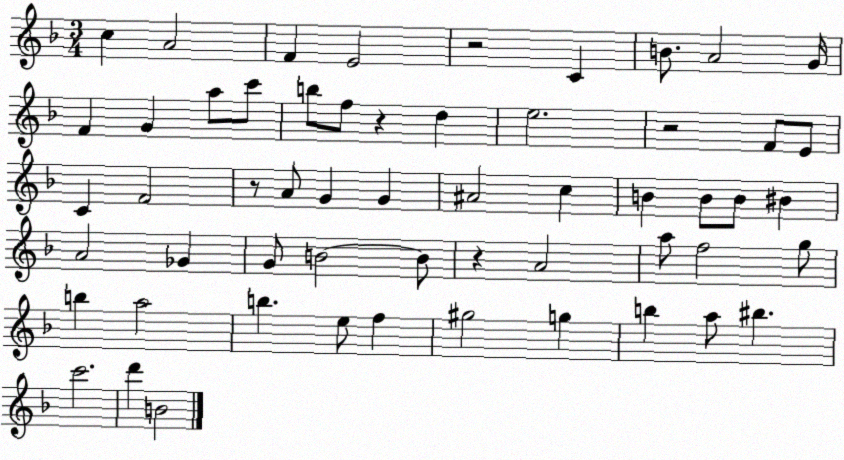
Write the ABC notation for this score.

X:1
T:
M:3/4
L:1/8
K:F
c2 A4 | F2 E4 | z4 C2 | =B3/2 A4 G/2 |
F2 G2 a c' | =b f z2 d2 | e6 | z4 F E |
C2 F4 | z A G2 G2 | ^A4 c2 | =B2 =B =B ^B2 |
A4 _G2 | G =B4- =B | z2 A4 | a f4 g |
=b2 a4 | =b3 e f2 | ^g4 =g2 | =b2 a ^b3 |
c'6 | d'2 =B4 |]